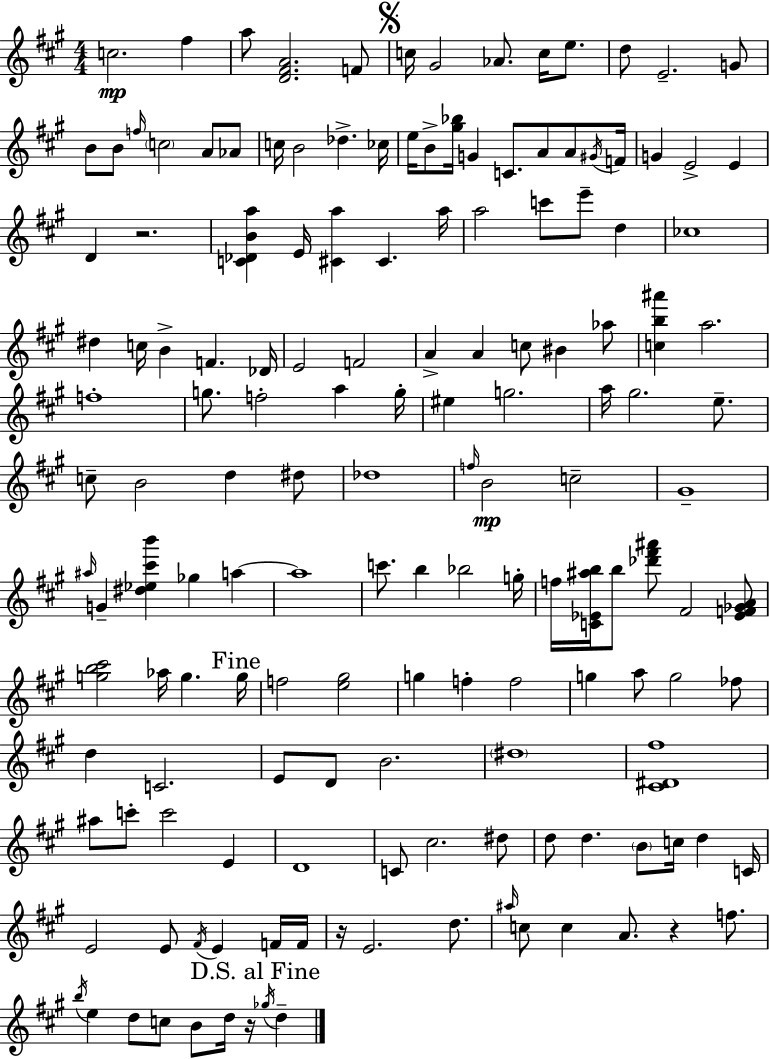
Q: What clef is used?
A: treble